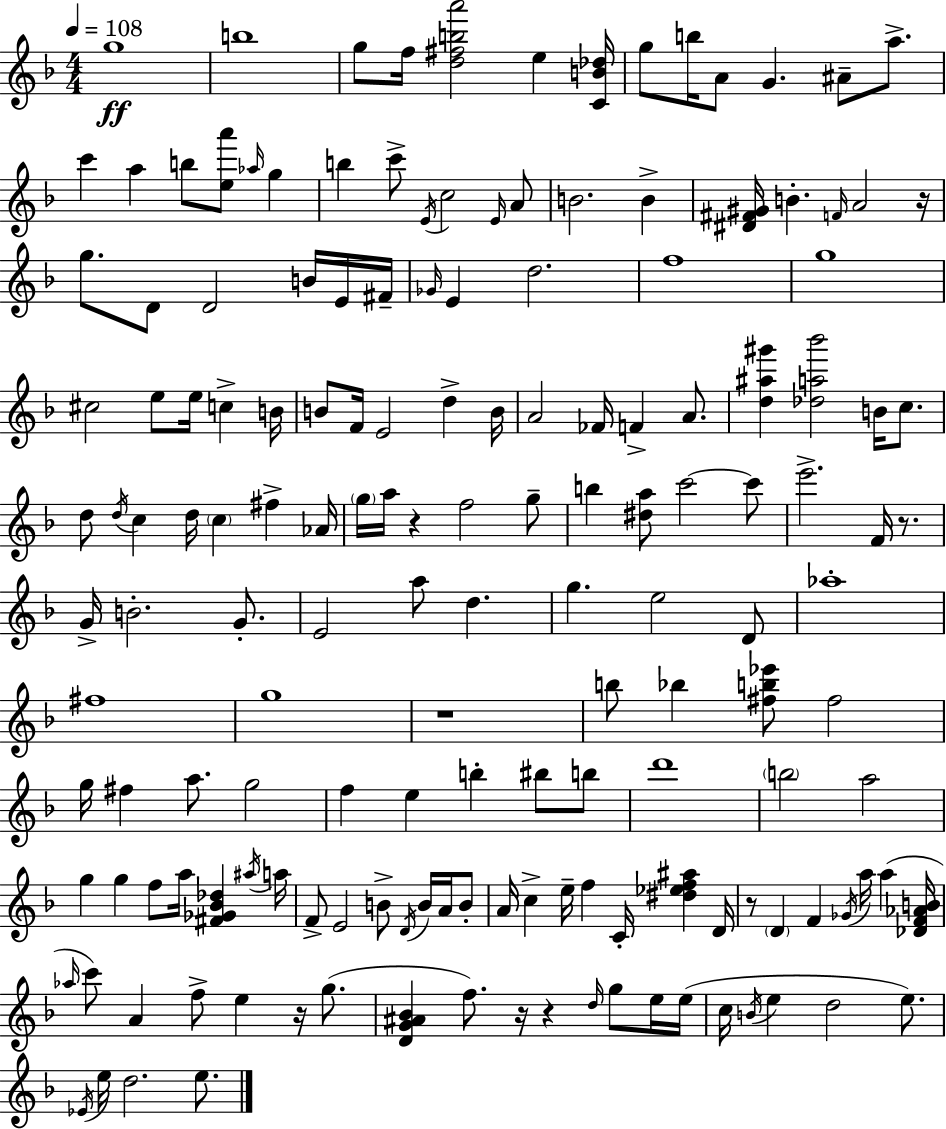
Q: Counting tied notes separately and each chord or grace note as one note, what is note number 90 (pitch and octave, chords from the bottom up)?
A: B5